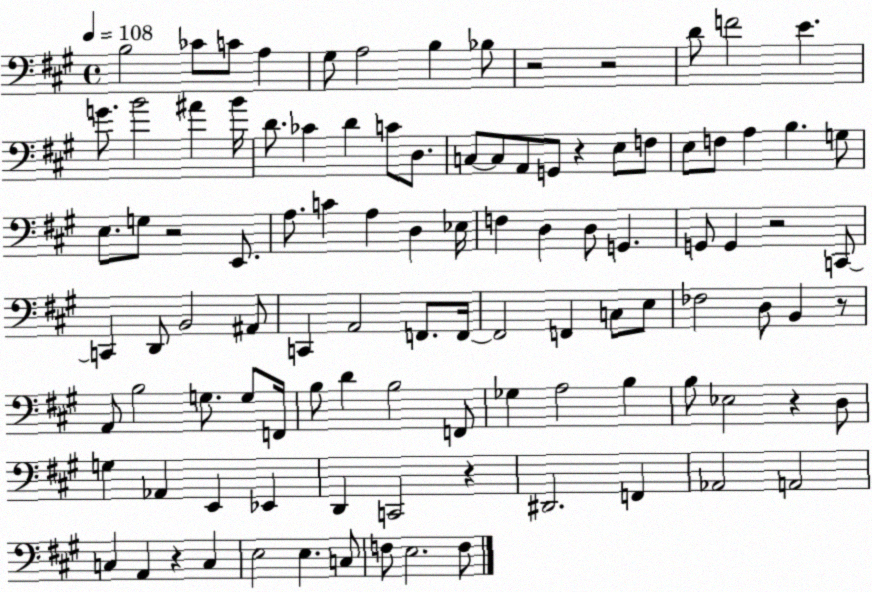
X:1
T:
M:C
L:1/8
Q:1/4=108
K:A clef=bass
B,4 _C =C A,2 | G, A,4 B,2 _B, | z4 z4 | D =F4 E3 |
=G3/2 B4 ^A2 B/2 | D3/2 _C2 D2 =C D,3/2 | =C,- =C, A,, =G,, z2 E, =F, | E, =F, A,2 B,3 =G, |
E,3/2 =G, z4 E,,3/2 | A,3/2 =C2 A,2 D,2 _E,/2 | =F,2 D,2 D, =G,,3 | =G,, =G,,2 z4 =C,,- |
=C,,2 D,, B,,4 ^A,, | =C,,2 A,,4 =F,,3/2 =F,,/2- | =F,,4 =F,,2 =C, E, | _F,4 D, B,,2 z |
A,, B,4 =G,3/2 =G, =F,,/2 | B, D2 B,4 =F,, | _G,2 A,4 B,2 | B, _E,4 z2 D, |
=G,2 _A,,2 E,,2 _E,,2 | D,,2 =C,,4 z2 | ^D,,6 =F,,2 | _A,,4 =A,,4 |
=C,2 A,,2 z2 =C,2 | E,4 E,3 =C, | =F, E,6 =F, |]